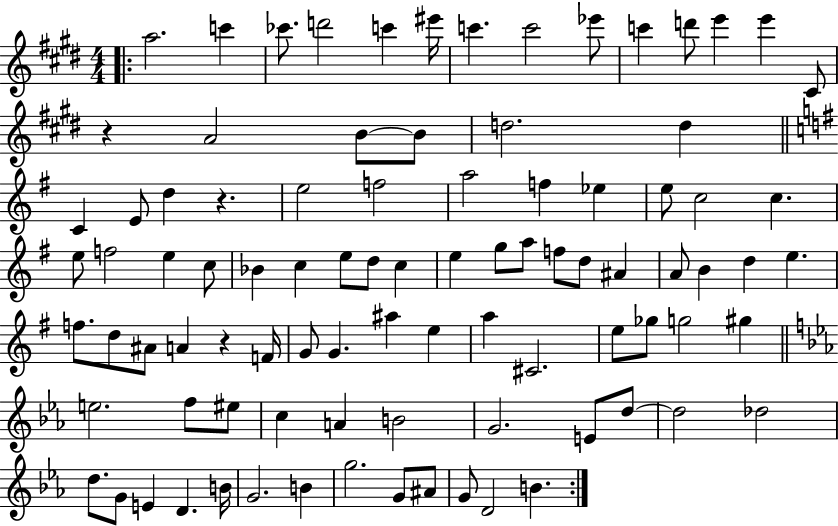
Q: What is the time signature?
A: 4/4